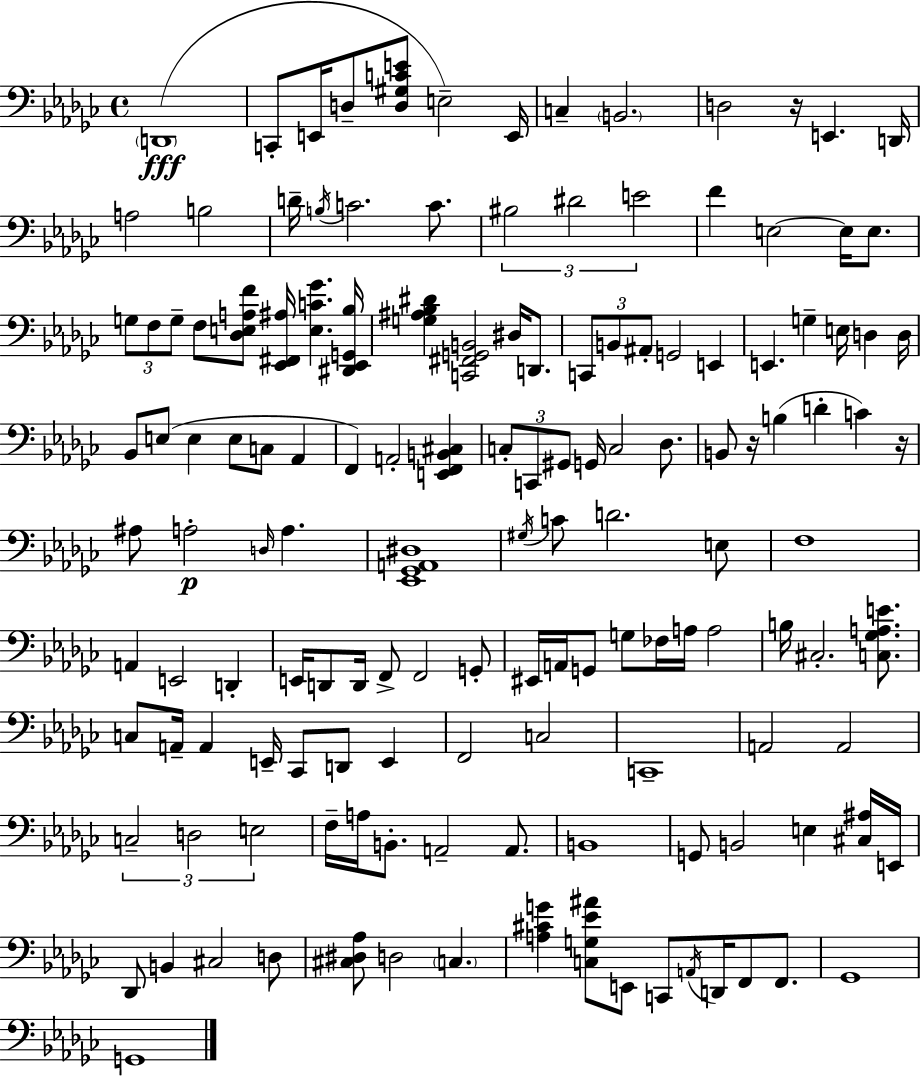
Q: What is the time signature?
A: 4/4